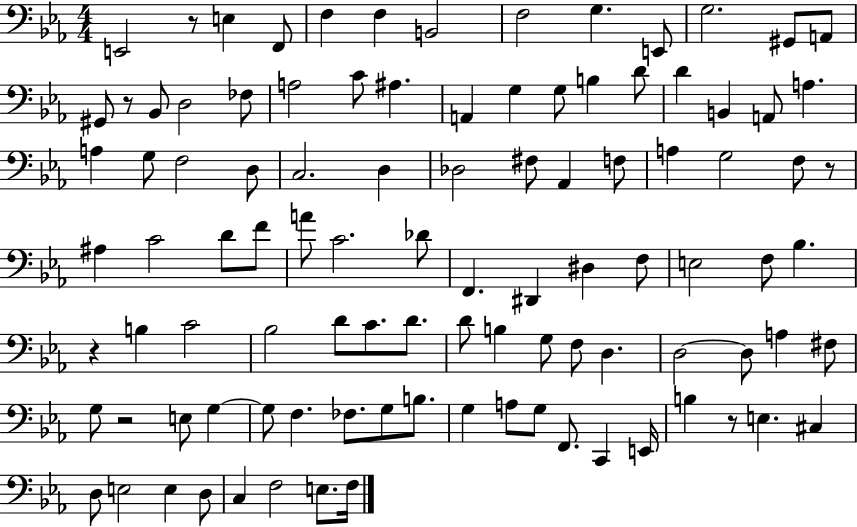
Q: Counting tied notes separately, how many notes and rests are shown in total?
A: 101